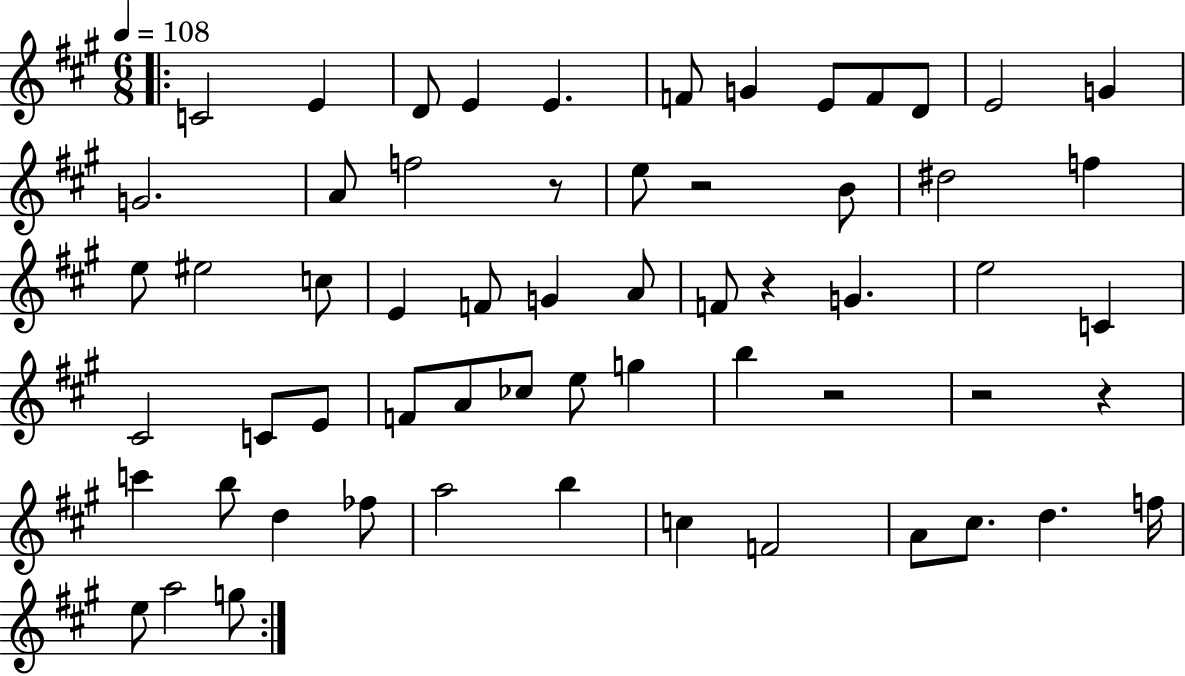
X:1
T:
M:6/8
L:1/8
Q:1/4=108
K:A
|: =C4 E2 | D E2 E3 | =F =G2 E =F D | E4 =G2 |
=G6 | A =f4 z | e z4 B | ^d4 =f2 |
e ^e4 =c | E2 =F =G2 A | =F z2 =G3 | e4 =C2 |
C4 =C E | =F A _c e =g2 | b2 z4 | z4 z2 |
=c'2 b d2 _f | a4 b2 | =c2 =F4 | A c3/2 d3 =f/2 |
e a4 =g :|